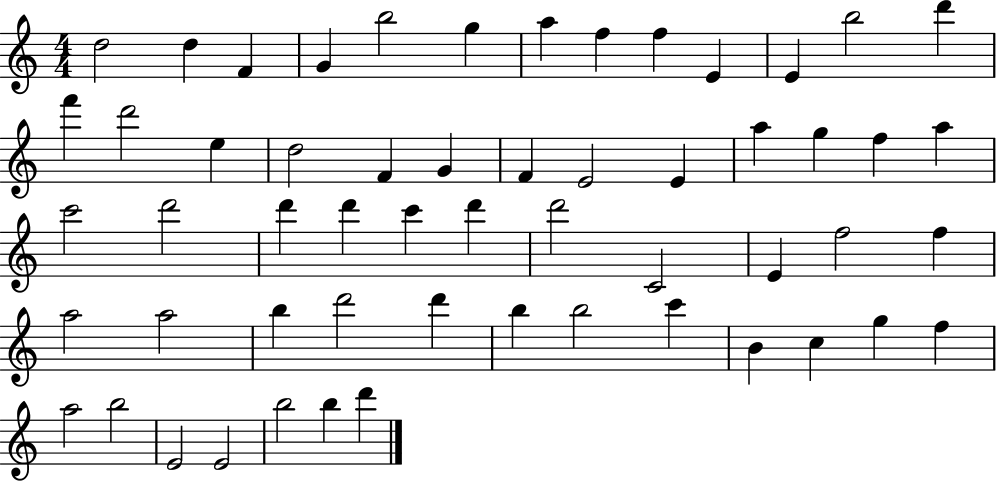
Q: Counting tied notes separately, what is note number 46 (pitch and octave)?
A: B4